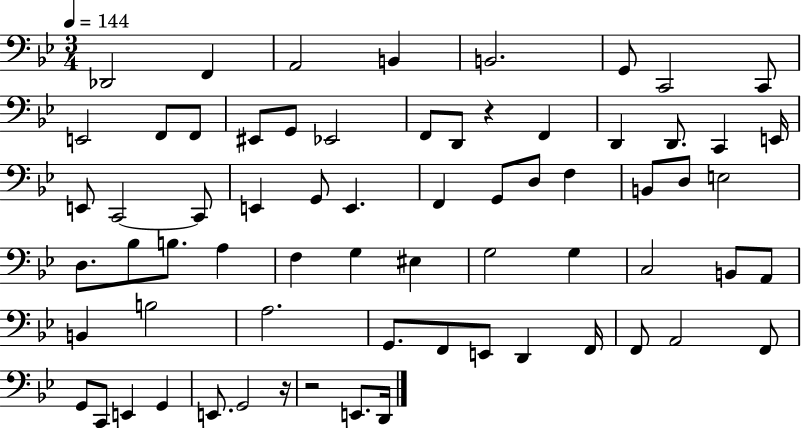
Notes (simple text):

Db2/h F2/q A2/h B2/q B2/h. G2/e C2/h C2/e E2/h F2/e F2/e E#2/e G2/e Eb2/h F2/e D2/e R/q F2/q D2/q D2/e. C2/q E2/s E2/e C2/h C2/e E2/q G2/e E2/q. F2/q G2/e D3/e F3/q B2/e D3/e E3/h D3/e. Bb3/e B3/e. A3/q F3/q G3/q E#3/q G3/h G3/q C3/h B2/e A2/e B2/q B3/h A3/h. G2/e. F2/e E2/e D2/q F2/s F2/e A2/h F2/e G2/e C2/e E2/q G2/q E2/e. G2/h R/s R/h E2/e. D2/s